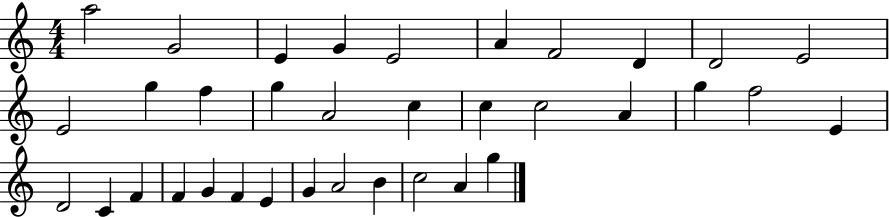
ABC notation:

X:1
T:
M:4/4
L:1/8
K:C
a4 G4 | E2 G2 E4 | A2 F4 D2 | D4 E4 |
E4 g2 f2 | g2 A4 c2 | c2 c4 A2 | g2 f4 E2 |
D4 C2 F2 | F2 G2 F2 E2 | G2 A4 B2 | c4 A2 g2 |]